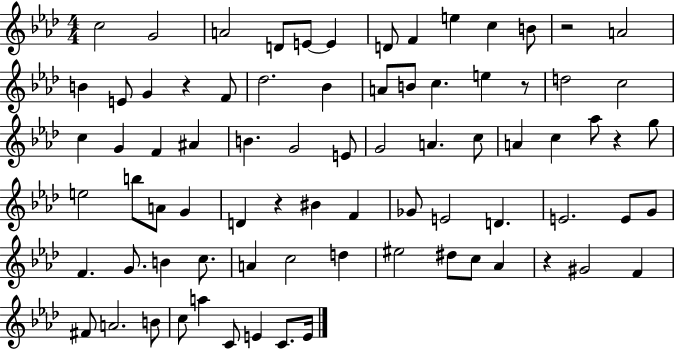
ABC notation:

X:1
T:
M:4/4
L:1/8
K:Ab
c4 G4 | =A4 =D =E- =E2 | =D F2 =e2 c2 =B | z4 =A4 |
=B2 =E G2 z2 F | d6 B2 | =A =B c3 =e2 z | =d4 c4 |
c2 G2 F2 ^A2 | =B3 G4 =E | G4 =A3 c | =A2 c2 _a z2 g |
=e4 =b =A G2 | =D2 z2 ^B2 F2 | _G =E4 =D3 | =E6 =E G |
F3 G3/2 =B2 c3/2 | =A2 c4 =d2 | ^e4 ^d c A2 | z2 ^G4 F2 |
^F =A6 =B | c =a2 C =E2 C3/2 =E/2 |]